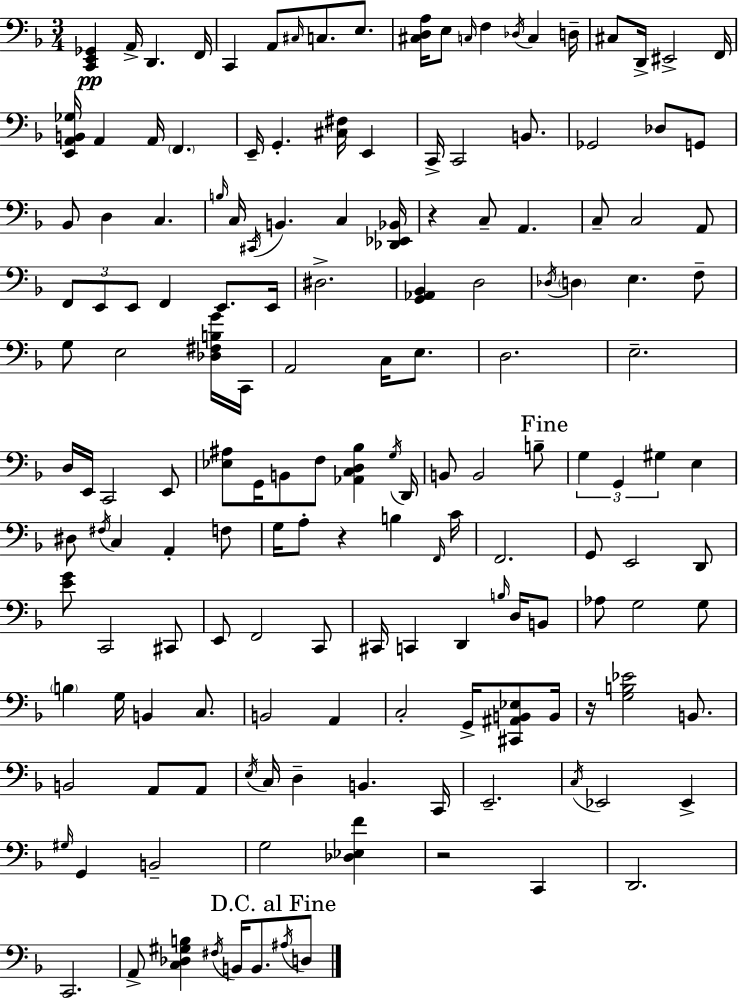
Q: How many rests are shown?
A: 4